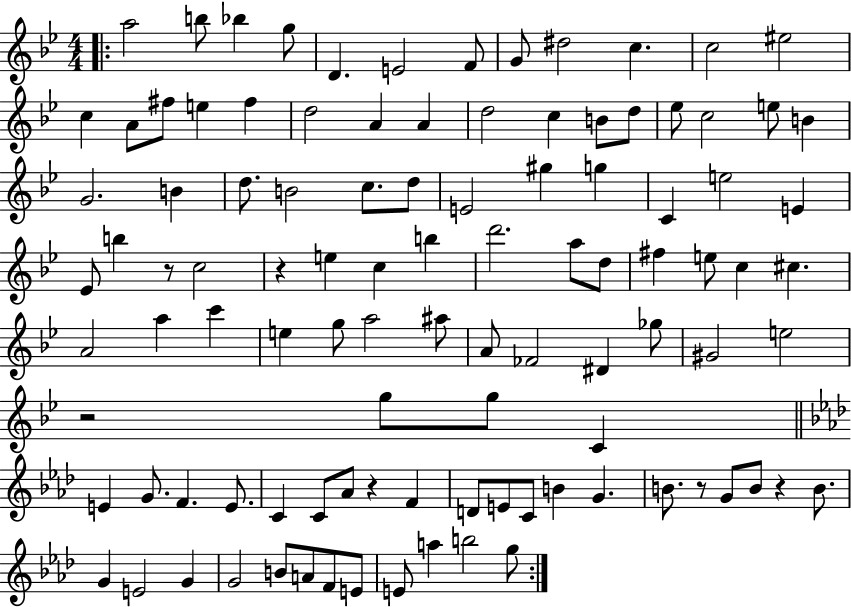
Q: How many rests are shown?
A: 6